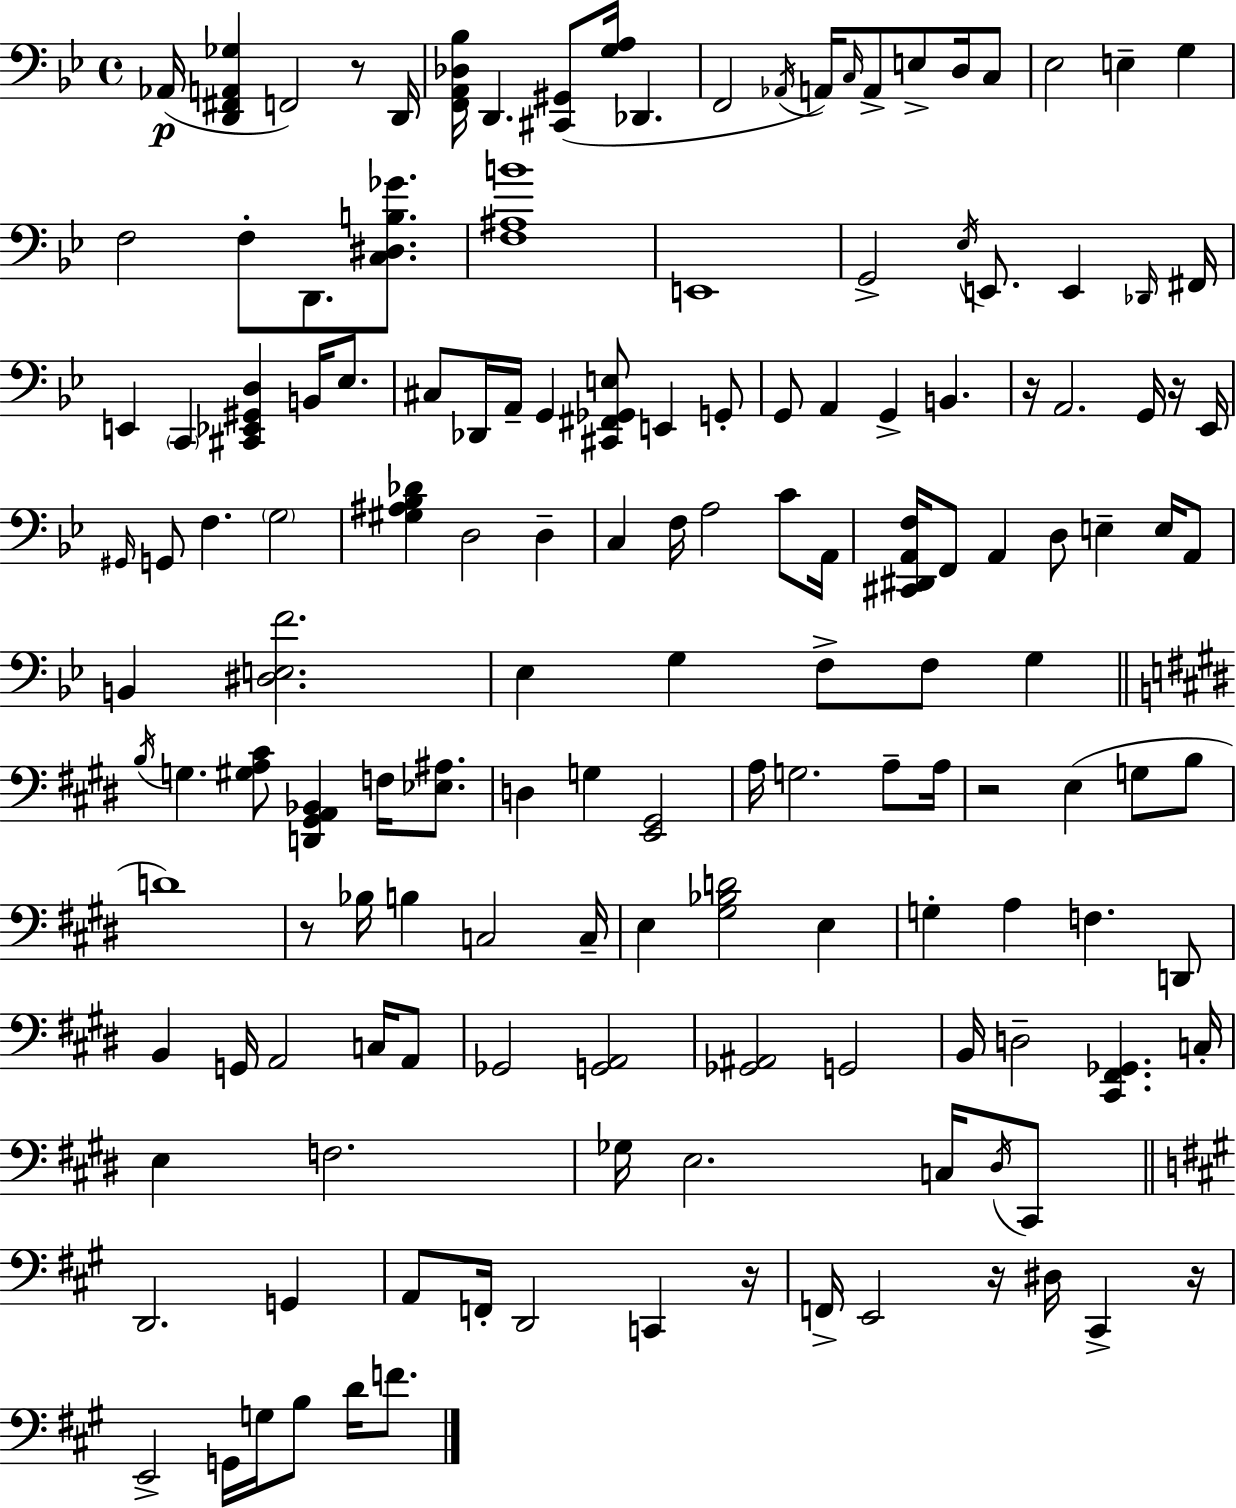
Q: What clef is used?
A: bass